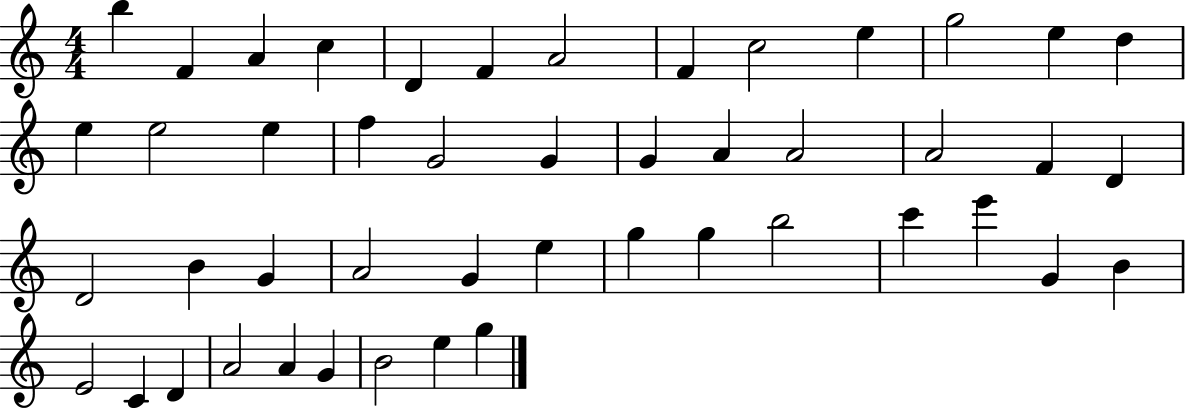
{
  \clef treble
  \numericTimeSignature
  \time 4/4
  \key c \major
  b''4 f'4 a'4 c''4 | d'4 f'4 a'2 | f'4 c''2 e''4 | g''2 e''4 d''4 | \break e''4 e''2 e''4 | f''4 g'2 g'4 | g'4 a'4 a'2 | a'2 f'4 d'4 | \break d'2 b'4 g'4 | a'2 g'4 e''4 | g''4 g''4 b''2 | c'''4 e'''4 g'4 b'4 | \break e'2 c'4 d'4 | a'2 a'4 g'4 | b'2 e''4 g''4 | \bar "|."
}